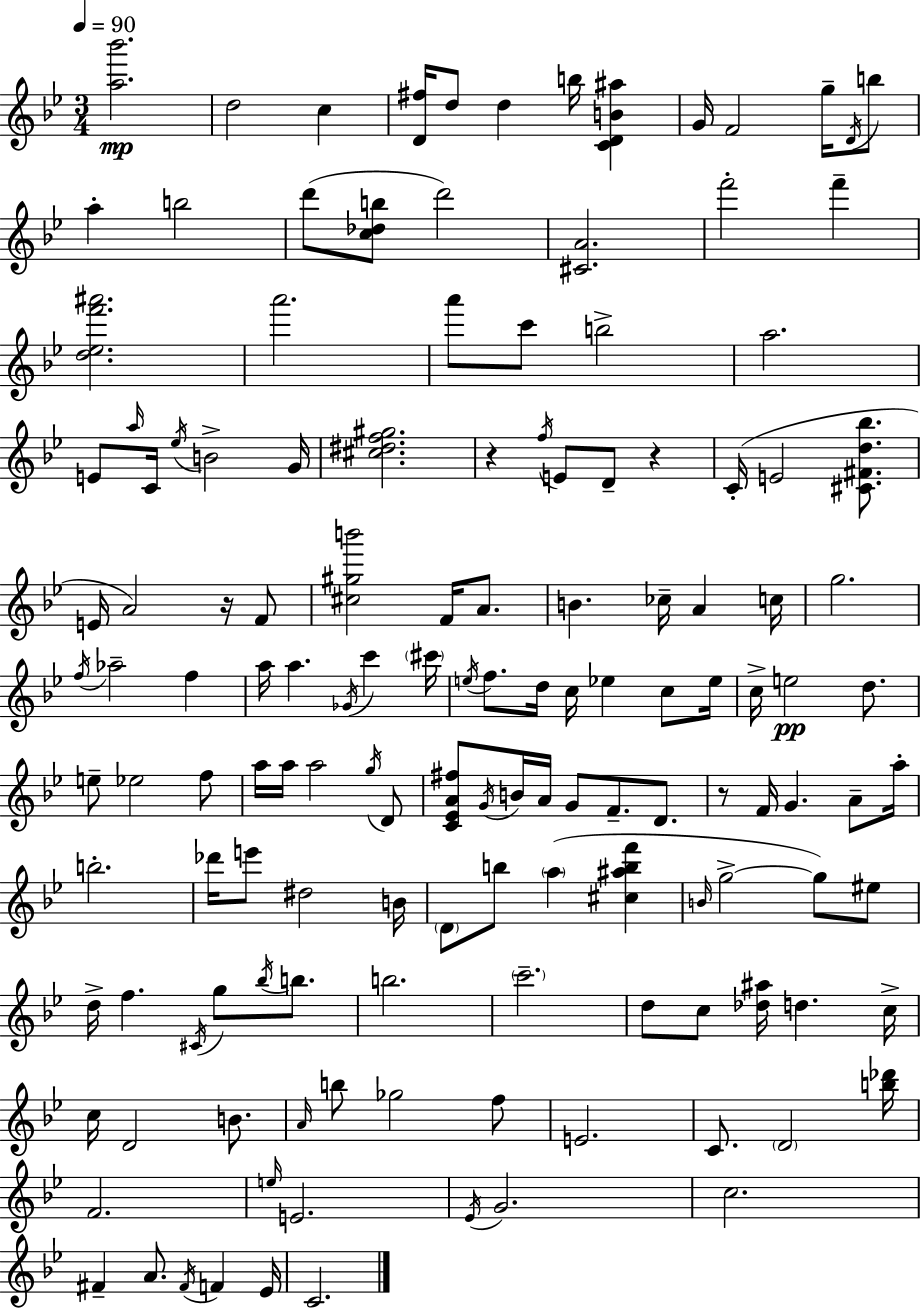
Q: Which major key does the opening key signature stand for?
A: Bb major